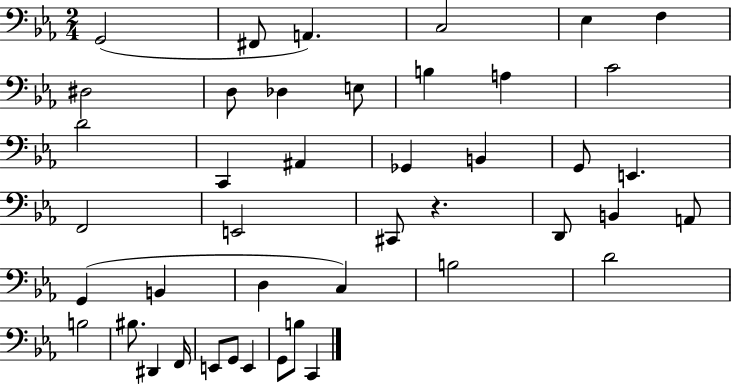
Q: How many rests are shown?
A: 1